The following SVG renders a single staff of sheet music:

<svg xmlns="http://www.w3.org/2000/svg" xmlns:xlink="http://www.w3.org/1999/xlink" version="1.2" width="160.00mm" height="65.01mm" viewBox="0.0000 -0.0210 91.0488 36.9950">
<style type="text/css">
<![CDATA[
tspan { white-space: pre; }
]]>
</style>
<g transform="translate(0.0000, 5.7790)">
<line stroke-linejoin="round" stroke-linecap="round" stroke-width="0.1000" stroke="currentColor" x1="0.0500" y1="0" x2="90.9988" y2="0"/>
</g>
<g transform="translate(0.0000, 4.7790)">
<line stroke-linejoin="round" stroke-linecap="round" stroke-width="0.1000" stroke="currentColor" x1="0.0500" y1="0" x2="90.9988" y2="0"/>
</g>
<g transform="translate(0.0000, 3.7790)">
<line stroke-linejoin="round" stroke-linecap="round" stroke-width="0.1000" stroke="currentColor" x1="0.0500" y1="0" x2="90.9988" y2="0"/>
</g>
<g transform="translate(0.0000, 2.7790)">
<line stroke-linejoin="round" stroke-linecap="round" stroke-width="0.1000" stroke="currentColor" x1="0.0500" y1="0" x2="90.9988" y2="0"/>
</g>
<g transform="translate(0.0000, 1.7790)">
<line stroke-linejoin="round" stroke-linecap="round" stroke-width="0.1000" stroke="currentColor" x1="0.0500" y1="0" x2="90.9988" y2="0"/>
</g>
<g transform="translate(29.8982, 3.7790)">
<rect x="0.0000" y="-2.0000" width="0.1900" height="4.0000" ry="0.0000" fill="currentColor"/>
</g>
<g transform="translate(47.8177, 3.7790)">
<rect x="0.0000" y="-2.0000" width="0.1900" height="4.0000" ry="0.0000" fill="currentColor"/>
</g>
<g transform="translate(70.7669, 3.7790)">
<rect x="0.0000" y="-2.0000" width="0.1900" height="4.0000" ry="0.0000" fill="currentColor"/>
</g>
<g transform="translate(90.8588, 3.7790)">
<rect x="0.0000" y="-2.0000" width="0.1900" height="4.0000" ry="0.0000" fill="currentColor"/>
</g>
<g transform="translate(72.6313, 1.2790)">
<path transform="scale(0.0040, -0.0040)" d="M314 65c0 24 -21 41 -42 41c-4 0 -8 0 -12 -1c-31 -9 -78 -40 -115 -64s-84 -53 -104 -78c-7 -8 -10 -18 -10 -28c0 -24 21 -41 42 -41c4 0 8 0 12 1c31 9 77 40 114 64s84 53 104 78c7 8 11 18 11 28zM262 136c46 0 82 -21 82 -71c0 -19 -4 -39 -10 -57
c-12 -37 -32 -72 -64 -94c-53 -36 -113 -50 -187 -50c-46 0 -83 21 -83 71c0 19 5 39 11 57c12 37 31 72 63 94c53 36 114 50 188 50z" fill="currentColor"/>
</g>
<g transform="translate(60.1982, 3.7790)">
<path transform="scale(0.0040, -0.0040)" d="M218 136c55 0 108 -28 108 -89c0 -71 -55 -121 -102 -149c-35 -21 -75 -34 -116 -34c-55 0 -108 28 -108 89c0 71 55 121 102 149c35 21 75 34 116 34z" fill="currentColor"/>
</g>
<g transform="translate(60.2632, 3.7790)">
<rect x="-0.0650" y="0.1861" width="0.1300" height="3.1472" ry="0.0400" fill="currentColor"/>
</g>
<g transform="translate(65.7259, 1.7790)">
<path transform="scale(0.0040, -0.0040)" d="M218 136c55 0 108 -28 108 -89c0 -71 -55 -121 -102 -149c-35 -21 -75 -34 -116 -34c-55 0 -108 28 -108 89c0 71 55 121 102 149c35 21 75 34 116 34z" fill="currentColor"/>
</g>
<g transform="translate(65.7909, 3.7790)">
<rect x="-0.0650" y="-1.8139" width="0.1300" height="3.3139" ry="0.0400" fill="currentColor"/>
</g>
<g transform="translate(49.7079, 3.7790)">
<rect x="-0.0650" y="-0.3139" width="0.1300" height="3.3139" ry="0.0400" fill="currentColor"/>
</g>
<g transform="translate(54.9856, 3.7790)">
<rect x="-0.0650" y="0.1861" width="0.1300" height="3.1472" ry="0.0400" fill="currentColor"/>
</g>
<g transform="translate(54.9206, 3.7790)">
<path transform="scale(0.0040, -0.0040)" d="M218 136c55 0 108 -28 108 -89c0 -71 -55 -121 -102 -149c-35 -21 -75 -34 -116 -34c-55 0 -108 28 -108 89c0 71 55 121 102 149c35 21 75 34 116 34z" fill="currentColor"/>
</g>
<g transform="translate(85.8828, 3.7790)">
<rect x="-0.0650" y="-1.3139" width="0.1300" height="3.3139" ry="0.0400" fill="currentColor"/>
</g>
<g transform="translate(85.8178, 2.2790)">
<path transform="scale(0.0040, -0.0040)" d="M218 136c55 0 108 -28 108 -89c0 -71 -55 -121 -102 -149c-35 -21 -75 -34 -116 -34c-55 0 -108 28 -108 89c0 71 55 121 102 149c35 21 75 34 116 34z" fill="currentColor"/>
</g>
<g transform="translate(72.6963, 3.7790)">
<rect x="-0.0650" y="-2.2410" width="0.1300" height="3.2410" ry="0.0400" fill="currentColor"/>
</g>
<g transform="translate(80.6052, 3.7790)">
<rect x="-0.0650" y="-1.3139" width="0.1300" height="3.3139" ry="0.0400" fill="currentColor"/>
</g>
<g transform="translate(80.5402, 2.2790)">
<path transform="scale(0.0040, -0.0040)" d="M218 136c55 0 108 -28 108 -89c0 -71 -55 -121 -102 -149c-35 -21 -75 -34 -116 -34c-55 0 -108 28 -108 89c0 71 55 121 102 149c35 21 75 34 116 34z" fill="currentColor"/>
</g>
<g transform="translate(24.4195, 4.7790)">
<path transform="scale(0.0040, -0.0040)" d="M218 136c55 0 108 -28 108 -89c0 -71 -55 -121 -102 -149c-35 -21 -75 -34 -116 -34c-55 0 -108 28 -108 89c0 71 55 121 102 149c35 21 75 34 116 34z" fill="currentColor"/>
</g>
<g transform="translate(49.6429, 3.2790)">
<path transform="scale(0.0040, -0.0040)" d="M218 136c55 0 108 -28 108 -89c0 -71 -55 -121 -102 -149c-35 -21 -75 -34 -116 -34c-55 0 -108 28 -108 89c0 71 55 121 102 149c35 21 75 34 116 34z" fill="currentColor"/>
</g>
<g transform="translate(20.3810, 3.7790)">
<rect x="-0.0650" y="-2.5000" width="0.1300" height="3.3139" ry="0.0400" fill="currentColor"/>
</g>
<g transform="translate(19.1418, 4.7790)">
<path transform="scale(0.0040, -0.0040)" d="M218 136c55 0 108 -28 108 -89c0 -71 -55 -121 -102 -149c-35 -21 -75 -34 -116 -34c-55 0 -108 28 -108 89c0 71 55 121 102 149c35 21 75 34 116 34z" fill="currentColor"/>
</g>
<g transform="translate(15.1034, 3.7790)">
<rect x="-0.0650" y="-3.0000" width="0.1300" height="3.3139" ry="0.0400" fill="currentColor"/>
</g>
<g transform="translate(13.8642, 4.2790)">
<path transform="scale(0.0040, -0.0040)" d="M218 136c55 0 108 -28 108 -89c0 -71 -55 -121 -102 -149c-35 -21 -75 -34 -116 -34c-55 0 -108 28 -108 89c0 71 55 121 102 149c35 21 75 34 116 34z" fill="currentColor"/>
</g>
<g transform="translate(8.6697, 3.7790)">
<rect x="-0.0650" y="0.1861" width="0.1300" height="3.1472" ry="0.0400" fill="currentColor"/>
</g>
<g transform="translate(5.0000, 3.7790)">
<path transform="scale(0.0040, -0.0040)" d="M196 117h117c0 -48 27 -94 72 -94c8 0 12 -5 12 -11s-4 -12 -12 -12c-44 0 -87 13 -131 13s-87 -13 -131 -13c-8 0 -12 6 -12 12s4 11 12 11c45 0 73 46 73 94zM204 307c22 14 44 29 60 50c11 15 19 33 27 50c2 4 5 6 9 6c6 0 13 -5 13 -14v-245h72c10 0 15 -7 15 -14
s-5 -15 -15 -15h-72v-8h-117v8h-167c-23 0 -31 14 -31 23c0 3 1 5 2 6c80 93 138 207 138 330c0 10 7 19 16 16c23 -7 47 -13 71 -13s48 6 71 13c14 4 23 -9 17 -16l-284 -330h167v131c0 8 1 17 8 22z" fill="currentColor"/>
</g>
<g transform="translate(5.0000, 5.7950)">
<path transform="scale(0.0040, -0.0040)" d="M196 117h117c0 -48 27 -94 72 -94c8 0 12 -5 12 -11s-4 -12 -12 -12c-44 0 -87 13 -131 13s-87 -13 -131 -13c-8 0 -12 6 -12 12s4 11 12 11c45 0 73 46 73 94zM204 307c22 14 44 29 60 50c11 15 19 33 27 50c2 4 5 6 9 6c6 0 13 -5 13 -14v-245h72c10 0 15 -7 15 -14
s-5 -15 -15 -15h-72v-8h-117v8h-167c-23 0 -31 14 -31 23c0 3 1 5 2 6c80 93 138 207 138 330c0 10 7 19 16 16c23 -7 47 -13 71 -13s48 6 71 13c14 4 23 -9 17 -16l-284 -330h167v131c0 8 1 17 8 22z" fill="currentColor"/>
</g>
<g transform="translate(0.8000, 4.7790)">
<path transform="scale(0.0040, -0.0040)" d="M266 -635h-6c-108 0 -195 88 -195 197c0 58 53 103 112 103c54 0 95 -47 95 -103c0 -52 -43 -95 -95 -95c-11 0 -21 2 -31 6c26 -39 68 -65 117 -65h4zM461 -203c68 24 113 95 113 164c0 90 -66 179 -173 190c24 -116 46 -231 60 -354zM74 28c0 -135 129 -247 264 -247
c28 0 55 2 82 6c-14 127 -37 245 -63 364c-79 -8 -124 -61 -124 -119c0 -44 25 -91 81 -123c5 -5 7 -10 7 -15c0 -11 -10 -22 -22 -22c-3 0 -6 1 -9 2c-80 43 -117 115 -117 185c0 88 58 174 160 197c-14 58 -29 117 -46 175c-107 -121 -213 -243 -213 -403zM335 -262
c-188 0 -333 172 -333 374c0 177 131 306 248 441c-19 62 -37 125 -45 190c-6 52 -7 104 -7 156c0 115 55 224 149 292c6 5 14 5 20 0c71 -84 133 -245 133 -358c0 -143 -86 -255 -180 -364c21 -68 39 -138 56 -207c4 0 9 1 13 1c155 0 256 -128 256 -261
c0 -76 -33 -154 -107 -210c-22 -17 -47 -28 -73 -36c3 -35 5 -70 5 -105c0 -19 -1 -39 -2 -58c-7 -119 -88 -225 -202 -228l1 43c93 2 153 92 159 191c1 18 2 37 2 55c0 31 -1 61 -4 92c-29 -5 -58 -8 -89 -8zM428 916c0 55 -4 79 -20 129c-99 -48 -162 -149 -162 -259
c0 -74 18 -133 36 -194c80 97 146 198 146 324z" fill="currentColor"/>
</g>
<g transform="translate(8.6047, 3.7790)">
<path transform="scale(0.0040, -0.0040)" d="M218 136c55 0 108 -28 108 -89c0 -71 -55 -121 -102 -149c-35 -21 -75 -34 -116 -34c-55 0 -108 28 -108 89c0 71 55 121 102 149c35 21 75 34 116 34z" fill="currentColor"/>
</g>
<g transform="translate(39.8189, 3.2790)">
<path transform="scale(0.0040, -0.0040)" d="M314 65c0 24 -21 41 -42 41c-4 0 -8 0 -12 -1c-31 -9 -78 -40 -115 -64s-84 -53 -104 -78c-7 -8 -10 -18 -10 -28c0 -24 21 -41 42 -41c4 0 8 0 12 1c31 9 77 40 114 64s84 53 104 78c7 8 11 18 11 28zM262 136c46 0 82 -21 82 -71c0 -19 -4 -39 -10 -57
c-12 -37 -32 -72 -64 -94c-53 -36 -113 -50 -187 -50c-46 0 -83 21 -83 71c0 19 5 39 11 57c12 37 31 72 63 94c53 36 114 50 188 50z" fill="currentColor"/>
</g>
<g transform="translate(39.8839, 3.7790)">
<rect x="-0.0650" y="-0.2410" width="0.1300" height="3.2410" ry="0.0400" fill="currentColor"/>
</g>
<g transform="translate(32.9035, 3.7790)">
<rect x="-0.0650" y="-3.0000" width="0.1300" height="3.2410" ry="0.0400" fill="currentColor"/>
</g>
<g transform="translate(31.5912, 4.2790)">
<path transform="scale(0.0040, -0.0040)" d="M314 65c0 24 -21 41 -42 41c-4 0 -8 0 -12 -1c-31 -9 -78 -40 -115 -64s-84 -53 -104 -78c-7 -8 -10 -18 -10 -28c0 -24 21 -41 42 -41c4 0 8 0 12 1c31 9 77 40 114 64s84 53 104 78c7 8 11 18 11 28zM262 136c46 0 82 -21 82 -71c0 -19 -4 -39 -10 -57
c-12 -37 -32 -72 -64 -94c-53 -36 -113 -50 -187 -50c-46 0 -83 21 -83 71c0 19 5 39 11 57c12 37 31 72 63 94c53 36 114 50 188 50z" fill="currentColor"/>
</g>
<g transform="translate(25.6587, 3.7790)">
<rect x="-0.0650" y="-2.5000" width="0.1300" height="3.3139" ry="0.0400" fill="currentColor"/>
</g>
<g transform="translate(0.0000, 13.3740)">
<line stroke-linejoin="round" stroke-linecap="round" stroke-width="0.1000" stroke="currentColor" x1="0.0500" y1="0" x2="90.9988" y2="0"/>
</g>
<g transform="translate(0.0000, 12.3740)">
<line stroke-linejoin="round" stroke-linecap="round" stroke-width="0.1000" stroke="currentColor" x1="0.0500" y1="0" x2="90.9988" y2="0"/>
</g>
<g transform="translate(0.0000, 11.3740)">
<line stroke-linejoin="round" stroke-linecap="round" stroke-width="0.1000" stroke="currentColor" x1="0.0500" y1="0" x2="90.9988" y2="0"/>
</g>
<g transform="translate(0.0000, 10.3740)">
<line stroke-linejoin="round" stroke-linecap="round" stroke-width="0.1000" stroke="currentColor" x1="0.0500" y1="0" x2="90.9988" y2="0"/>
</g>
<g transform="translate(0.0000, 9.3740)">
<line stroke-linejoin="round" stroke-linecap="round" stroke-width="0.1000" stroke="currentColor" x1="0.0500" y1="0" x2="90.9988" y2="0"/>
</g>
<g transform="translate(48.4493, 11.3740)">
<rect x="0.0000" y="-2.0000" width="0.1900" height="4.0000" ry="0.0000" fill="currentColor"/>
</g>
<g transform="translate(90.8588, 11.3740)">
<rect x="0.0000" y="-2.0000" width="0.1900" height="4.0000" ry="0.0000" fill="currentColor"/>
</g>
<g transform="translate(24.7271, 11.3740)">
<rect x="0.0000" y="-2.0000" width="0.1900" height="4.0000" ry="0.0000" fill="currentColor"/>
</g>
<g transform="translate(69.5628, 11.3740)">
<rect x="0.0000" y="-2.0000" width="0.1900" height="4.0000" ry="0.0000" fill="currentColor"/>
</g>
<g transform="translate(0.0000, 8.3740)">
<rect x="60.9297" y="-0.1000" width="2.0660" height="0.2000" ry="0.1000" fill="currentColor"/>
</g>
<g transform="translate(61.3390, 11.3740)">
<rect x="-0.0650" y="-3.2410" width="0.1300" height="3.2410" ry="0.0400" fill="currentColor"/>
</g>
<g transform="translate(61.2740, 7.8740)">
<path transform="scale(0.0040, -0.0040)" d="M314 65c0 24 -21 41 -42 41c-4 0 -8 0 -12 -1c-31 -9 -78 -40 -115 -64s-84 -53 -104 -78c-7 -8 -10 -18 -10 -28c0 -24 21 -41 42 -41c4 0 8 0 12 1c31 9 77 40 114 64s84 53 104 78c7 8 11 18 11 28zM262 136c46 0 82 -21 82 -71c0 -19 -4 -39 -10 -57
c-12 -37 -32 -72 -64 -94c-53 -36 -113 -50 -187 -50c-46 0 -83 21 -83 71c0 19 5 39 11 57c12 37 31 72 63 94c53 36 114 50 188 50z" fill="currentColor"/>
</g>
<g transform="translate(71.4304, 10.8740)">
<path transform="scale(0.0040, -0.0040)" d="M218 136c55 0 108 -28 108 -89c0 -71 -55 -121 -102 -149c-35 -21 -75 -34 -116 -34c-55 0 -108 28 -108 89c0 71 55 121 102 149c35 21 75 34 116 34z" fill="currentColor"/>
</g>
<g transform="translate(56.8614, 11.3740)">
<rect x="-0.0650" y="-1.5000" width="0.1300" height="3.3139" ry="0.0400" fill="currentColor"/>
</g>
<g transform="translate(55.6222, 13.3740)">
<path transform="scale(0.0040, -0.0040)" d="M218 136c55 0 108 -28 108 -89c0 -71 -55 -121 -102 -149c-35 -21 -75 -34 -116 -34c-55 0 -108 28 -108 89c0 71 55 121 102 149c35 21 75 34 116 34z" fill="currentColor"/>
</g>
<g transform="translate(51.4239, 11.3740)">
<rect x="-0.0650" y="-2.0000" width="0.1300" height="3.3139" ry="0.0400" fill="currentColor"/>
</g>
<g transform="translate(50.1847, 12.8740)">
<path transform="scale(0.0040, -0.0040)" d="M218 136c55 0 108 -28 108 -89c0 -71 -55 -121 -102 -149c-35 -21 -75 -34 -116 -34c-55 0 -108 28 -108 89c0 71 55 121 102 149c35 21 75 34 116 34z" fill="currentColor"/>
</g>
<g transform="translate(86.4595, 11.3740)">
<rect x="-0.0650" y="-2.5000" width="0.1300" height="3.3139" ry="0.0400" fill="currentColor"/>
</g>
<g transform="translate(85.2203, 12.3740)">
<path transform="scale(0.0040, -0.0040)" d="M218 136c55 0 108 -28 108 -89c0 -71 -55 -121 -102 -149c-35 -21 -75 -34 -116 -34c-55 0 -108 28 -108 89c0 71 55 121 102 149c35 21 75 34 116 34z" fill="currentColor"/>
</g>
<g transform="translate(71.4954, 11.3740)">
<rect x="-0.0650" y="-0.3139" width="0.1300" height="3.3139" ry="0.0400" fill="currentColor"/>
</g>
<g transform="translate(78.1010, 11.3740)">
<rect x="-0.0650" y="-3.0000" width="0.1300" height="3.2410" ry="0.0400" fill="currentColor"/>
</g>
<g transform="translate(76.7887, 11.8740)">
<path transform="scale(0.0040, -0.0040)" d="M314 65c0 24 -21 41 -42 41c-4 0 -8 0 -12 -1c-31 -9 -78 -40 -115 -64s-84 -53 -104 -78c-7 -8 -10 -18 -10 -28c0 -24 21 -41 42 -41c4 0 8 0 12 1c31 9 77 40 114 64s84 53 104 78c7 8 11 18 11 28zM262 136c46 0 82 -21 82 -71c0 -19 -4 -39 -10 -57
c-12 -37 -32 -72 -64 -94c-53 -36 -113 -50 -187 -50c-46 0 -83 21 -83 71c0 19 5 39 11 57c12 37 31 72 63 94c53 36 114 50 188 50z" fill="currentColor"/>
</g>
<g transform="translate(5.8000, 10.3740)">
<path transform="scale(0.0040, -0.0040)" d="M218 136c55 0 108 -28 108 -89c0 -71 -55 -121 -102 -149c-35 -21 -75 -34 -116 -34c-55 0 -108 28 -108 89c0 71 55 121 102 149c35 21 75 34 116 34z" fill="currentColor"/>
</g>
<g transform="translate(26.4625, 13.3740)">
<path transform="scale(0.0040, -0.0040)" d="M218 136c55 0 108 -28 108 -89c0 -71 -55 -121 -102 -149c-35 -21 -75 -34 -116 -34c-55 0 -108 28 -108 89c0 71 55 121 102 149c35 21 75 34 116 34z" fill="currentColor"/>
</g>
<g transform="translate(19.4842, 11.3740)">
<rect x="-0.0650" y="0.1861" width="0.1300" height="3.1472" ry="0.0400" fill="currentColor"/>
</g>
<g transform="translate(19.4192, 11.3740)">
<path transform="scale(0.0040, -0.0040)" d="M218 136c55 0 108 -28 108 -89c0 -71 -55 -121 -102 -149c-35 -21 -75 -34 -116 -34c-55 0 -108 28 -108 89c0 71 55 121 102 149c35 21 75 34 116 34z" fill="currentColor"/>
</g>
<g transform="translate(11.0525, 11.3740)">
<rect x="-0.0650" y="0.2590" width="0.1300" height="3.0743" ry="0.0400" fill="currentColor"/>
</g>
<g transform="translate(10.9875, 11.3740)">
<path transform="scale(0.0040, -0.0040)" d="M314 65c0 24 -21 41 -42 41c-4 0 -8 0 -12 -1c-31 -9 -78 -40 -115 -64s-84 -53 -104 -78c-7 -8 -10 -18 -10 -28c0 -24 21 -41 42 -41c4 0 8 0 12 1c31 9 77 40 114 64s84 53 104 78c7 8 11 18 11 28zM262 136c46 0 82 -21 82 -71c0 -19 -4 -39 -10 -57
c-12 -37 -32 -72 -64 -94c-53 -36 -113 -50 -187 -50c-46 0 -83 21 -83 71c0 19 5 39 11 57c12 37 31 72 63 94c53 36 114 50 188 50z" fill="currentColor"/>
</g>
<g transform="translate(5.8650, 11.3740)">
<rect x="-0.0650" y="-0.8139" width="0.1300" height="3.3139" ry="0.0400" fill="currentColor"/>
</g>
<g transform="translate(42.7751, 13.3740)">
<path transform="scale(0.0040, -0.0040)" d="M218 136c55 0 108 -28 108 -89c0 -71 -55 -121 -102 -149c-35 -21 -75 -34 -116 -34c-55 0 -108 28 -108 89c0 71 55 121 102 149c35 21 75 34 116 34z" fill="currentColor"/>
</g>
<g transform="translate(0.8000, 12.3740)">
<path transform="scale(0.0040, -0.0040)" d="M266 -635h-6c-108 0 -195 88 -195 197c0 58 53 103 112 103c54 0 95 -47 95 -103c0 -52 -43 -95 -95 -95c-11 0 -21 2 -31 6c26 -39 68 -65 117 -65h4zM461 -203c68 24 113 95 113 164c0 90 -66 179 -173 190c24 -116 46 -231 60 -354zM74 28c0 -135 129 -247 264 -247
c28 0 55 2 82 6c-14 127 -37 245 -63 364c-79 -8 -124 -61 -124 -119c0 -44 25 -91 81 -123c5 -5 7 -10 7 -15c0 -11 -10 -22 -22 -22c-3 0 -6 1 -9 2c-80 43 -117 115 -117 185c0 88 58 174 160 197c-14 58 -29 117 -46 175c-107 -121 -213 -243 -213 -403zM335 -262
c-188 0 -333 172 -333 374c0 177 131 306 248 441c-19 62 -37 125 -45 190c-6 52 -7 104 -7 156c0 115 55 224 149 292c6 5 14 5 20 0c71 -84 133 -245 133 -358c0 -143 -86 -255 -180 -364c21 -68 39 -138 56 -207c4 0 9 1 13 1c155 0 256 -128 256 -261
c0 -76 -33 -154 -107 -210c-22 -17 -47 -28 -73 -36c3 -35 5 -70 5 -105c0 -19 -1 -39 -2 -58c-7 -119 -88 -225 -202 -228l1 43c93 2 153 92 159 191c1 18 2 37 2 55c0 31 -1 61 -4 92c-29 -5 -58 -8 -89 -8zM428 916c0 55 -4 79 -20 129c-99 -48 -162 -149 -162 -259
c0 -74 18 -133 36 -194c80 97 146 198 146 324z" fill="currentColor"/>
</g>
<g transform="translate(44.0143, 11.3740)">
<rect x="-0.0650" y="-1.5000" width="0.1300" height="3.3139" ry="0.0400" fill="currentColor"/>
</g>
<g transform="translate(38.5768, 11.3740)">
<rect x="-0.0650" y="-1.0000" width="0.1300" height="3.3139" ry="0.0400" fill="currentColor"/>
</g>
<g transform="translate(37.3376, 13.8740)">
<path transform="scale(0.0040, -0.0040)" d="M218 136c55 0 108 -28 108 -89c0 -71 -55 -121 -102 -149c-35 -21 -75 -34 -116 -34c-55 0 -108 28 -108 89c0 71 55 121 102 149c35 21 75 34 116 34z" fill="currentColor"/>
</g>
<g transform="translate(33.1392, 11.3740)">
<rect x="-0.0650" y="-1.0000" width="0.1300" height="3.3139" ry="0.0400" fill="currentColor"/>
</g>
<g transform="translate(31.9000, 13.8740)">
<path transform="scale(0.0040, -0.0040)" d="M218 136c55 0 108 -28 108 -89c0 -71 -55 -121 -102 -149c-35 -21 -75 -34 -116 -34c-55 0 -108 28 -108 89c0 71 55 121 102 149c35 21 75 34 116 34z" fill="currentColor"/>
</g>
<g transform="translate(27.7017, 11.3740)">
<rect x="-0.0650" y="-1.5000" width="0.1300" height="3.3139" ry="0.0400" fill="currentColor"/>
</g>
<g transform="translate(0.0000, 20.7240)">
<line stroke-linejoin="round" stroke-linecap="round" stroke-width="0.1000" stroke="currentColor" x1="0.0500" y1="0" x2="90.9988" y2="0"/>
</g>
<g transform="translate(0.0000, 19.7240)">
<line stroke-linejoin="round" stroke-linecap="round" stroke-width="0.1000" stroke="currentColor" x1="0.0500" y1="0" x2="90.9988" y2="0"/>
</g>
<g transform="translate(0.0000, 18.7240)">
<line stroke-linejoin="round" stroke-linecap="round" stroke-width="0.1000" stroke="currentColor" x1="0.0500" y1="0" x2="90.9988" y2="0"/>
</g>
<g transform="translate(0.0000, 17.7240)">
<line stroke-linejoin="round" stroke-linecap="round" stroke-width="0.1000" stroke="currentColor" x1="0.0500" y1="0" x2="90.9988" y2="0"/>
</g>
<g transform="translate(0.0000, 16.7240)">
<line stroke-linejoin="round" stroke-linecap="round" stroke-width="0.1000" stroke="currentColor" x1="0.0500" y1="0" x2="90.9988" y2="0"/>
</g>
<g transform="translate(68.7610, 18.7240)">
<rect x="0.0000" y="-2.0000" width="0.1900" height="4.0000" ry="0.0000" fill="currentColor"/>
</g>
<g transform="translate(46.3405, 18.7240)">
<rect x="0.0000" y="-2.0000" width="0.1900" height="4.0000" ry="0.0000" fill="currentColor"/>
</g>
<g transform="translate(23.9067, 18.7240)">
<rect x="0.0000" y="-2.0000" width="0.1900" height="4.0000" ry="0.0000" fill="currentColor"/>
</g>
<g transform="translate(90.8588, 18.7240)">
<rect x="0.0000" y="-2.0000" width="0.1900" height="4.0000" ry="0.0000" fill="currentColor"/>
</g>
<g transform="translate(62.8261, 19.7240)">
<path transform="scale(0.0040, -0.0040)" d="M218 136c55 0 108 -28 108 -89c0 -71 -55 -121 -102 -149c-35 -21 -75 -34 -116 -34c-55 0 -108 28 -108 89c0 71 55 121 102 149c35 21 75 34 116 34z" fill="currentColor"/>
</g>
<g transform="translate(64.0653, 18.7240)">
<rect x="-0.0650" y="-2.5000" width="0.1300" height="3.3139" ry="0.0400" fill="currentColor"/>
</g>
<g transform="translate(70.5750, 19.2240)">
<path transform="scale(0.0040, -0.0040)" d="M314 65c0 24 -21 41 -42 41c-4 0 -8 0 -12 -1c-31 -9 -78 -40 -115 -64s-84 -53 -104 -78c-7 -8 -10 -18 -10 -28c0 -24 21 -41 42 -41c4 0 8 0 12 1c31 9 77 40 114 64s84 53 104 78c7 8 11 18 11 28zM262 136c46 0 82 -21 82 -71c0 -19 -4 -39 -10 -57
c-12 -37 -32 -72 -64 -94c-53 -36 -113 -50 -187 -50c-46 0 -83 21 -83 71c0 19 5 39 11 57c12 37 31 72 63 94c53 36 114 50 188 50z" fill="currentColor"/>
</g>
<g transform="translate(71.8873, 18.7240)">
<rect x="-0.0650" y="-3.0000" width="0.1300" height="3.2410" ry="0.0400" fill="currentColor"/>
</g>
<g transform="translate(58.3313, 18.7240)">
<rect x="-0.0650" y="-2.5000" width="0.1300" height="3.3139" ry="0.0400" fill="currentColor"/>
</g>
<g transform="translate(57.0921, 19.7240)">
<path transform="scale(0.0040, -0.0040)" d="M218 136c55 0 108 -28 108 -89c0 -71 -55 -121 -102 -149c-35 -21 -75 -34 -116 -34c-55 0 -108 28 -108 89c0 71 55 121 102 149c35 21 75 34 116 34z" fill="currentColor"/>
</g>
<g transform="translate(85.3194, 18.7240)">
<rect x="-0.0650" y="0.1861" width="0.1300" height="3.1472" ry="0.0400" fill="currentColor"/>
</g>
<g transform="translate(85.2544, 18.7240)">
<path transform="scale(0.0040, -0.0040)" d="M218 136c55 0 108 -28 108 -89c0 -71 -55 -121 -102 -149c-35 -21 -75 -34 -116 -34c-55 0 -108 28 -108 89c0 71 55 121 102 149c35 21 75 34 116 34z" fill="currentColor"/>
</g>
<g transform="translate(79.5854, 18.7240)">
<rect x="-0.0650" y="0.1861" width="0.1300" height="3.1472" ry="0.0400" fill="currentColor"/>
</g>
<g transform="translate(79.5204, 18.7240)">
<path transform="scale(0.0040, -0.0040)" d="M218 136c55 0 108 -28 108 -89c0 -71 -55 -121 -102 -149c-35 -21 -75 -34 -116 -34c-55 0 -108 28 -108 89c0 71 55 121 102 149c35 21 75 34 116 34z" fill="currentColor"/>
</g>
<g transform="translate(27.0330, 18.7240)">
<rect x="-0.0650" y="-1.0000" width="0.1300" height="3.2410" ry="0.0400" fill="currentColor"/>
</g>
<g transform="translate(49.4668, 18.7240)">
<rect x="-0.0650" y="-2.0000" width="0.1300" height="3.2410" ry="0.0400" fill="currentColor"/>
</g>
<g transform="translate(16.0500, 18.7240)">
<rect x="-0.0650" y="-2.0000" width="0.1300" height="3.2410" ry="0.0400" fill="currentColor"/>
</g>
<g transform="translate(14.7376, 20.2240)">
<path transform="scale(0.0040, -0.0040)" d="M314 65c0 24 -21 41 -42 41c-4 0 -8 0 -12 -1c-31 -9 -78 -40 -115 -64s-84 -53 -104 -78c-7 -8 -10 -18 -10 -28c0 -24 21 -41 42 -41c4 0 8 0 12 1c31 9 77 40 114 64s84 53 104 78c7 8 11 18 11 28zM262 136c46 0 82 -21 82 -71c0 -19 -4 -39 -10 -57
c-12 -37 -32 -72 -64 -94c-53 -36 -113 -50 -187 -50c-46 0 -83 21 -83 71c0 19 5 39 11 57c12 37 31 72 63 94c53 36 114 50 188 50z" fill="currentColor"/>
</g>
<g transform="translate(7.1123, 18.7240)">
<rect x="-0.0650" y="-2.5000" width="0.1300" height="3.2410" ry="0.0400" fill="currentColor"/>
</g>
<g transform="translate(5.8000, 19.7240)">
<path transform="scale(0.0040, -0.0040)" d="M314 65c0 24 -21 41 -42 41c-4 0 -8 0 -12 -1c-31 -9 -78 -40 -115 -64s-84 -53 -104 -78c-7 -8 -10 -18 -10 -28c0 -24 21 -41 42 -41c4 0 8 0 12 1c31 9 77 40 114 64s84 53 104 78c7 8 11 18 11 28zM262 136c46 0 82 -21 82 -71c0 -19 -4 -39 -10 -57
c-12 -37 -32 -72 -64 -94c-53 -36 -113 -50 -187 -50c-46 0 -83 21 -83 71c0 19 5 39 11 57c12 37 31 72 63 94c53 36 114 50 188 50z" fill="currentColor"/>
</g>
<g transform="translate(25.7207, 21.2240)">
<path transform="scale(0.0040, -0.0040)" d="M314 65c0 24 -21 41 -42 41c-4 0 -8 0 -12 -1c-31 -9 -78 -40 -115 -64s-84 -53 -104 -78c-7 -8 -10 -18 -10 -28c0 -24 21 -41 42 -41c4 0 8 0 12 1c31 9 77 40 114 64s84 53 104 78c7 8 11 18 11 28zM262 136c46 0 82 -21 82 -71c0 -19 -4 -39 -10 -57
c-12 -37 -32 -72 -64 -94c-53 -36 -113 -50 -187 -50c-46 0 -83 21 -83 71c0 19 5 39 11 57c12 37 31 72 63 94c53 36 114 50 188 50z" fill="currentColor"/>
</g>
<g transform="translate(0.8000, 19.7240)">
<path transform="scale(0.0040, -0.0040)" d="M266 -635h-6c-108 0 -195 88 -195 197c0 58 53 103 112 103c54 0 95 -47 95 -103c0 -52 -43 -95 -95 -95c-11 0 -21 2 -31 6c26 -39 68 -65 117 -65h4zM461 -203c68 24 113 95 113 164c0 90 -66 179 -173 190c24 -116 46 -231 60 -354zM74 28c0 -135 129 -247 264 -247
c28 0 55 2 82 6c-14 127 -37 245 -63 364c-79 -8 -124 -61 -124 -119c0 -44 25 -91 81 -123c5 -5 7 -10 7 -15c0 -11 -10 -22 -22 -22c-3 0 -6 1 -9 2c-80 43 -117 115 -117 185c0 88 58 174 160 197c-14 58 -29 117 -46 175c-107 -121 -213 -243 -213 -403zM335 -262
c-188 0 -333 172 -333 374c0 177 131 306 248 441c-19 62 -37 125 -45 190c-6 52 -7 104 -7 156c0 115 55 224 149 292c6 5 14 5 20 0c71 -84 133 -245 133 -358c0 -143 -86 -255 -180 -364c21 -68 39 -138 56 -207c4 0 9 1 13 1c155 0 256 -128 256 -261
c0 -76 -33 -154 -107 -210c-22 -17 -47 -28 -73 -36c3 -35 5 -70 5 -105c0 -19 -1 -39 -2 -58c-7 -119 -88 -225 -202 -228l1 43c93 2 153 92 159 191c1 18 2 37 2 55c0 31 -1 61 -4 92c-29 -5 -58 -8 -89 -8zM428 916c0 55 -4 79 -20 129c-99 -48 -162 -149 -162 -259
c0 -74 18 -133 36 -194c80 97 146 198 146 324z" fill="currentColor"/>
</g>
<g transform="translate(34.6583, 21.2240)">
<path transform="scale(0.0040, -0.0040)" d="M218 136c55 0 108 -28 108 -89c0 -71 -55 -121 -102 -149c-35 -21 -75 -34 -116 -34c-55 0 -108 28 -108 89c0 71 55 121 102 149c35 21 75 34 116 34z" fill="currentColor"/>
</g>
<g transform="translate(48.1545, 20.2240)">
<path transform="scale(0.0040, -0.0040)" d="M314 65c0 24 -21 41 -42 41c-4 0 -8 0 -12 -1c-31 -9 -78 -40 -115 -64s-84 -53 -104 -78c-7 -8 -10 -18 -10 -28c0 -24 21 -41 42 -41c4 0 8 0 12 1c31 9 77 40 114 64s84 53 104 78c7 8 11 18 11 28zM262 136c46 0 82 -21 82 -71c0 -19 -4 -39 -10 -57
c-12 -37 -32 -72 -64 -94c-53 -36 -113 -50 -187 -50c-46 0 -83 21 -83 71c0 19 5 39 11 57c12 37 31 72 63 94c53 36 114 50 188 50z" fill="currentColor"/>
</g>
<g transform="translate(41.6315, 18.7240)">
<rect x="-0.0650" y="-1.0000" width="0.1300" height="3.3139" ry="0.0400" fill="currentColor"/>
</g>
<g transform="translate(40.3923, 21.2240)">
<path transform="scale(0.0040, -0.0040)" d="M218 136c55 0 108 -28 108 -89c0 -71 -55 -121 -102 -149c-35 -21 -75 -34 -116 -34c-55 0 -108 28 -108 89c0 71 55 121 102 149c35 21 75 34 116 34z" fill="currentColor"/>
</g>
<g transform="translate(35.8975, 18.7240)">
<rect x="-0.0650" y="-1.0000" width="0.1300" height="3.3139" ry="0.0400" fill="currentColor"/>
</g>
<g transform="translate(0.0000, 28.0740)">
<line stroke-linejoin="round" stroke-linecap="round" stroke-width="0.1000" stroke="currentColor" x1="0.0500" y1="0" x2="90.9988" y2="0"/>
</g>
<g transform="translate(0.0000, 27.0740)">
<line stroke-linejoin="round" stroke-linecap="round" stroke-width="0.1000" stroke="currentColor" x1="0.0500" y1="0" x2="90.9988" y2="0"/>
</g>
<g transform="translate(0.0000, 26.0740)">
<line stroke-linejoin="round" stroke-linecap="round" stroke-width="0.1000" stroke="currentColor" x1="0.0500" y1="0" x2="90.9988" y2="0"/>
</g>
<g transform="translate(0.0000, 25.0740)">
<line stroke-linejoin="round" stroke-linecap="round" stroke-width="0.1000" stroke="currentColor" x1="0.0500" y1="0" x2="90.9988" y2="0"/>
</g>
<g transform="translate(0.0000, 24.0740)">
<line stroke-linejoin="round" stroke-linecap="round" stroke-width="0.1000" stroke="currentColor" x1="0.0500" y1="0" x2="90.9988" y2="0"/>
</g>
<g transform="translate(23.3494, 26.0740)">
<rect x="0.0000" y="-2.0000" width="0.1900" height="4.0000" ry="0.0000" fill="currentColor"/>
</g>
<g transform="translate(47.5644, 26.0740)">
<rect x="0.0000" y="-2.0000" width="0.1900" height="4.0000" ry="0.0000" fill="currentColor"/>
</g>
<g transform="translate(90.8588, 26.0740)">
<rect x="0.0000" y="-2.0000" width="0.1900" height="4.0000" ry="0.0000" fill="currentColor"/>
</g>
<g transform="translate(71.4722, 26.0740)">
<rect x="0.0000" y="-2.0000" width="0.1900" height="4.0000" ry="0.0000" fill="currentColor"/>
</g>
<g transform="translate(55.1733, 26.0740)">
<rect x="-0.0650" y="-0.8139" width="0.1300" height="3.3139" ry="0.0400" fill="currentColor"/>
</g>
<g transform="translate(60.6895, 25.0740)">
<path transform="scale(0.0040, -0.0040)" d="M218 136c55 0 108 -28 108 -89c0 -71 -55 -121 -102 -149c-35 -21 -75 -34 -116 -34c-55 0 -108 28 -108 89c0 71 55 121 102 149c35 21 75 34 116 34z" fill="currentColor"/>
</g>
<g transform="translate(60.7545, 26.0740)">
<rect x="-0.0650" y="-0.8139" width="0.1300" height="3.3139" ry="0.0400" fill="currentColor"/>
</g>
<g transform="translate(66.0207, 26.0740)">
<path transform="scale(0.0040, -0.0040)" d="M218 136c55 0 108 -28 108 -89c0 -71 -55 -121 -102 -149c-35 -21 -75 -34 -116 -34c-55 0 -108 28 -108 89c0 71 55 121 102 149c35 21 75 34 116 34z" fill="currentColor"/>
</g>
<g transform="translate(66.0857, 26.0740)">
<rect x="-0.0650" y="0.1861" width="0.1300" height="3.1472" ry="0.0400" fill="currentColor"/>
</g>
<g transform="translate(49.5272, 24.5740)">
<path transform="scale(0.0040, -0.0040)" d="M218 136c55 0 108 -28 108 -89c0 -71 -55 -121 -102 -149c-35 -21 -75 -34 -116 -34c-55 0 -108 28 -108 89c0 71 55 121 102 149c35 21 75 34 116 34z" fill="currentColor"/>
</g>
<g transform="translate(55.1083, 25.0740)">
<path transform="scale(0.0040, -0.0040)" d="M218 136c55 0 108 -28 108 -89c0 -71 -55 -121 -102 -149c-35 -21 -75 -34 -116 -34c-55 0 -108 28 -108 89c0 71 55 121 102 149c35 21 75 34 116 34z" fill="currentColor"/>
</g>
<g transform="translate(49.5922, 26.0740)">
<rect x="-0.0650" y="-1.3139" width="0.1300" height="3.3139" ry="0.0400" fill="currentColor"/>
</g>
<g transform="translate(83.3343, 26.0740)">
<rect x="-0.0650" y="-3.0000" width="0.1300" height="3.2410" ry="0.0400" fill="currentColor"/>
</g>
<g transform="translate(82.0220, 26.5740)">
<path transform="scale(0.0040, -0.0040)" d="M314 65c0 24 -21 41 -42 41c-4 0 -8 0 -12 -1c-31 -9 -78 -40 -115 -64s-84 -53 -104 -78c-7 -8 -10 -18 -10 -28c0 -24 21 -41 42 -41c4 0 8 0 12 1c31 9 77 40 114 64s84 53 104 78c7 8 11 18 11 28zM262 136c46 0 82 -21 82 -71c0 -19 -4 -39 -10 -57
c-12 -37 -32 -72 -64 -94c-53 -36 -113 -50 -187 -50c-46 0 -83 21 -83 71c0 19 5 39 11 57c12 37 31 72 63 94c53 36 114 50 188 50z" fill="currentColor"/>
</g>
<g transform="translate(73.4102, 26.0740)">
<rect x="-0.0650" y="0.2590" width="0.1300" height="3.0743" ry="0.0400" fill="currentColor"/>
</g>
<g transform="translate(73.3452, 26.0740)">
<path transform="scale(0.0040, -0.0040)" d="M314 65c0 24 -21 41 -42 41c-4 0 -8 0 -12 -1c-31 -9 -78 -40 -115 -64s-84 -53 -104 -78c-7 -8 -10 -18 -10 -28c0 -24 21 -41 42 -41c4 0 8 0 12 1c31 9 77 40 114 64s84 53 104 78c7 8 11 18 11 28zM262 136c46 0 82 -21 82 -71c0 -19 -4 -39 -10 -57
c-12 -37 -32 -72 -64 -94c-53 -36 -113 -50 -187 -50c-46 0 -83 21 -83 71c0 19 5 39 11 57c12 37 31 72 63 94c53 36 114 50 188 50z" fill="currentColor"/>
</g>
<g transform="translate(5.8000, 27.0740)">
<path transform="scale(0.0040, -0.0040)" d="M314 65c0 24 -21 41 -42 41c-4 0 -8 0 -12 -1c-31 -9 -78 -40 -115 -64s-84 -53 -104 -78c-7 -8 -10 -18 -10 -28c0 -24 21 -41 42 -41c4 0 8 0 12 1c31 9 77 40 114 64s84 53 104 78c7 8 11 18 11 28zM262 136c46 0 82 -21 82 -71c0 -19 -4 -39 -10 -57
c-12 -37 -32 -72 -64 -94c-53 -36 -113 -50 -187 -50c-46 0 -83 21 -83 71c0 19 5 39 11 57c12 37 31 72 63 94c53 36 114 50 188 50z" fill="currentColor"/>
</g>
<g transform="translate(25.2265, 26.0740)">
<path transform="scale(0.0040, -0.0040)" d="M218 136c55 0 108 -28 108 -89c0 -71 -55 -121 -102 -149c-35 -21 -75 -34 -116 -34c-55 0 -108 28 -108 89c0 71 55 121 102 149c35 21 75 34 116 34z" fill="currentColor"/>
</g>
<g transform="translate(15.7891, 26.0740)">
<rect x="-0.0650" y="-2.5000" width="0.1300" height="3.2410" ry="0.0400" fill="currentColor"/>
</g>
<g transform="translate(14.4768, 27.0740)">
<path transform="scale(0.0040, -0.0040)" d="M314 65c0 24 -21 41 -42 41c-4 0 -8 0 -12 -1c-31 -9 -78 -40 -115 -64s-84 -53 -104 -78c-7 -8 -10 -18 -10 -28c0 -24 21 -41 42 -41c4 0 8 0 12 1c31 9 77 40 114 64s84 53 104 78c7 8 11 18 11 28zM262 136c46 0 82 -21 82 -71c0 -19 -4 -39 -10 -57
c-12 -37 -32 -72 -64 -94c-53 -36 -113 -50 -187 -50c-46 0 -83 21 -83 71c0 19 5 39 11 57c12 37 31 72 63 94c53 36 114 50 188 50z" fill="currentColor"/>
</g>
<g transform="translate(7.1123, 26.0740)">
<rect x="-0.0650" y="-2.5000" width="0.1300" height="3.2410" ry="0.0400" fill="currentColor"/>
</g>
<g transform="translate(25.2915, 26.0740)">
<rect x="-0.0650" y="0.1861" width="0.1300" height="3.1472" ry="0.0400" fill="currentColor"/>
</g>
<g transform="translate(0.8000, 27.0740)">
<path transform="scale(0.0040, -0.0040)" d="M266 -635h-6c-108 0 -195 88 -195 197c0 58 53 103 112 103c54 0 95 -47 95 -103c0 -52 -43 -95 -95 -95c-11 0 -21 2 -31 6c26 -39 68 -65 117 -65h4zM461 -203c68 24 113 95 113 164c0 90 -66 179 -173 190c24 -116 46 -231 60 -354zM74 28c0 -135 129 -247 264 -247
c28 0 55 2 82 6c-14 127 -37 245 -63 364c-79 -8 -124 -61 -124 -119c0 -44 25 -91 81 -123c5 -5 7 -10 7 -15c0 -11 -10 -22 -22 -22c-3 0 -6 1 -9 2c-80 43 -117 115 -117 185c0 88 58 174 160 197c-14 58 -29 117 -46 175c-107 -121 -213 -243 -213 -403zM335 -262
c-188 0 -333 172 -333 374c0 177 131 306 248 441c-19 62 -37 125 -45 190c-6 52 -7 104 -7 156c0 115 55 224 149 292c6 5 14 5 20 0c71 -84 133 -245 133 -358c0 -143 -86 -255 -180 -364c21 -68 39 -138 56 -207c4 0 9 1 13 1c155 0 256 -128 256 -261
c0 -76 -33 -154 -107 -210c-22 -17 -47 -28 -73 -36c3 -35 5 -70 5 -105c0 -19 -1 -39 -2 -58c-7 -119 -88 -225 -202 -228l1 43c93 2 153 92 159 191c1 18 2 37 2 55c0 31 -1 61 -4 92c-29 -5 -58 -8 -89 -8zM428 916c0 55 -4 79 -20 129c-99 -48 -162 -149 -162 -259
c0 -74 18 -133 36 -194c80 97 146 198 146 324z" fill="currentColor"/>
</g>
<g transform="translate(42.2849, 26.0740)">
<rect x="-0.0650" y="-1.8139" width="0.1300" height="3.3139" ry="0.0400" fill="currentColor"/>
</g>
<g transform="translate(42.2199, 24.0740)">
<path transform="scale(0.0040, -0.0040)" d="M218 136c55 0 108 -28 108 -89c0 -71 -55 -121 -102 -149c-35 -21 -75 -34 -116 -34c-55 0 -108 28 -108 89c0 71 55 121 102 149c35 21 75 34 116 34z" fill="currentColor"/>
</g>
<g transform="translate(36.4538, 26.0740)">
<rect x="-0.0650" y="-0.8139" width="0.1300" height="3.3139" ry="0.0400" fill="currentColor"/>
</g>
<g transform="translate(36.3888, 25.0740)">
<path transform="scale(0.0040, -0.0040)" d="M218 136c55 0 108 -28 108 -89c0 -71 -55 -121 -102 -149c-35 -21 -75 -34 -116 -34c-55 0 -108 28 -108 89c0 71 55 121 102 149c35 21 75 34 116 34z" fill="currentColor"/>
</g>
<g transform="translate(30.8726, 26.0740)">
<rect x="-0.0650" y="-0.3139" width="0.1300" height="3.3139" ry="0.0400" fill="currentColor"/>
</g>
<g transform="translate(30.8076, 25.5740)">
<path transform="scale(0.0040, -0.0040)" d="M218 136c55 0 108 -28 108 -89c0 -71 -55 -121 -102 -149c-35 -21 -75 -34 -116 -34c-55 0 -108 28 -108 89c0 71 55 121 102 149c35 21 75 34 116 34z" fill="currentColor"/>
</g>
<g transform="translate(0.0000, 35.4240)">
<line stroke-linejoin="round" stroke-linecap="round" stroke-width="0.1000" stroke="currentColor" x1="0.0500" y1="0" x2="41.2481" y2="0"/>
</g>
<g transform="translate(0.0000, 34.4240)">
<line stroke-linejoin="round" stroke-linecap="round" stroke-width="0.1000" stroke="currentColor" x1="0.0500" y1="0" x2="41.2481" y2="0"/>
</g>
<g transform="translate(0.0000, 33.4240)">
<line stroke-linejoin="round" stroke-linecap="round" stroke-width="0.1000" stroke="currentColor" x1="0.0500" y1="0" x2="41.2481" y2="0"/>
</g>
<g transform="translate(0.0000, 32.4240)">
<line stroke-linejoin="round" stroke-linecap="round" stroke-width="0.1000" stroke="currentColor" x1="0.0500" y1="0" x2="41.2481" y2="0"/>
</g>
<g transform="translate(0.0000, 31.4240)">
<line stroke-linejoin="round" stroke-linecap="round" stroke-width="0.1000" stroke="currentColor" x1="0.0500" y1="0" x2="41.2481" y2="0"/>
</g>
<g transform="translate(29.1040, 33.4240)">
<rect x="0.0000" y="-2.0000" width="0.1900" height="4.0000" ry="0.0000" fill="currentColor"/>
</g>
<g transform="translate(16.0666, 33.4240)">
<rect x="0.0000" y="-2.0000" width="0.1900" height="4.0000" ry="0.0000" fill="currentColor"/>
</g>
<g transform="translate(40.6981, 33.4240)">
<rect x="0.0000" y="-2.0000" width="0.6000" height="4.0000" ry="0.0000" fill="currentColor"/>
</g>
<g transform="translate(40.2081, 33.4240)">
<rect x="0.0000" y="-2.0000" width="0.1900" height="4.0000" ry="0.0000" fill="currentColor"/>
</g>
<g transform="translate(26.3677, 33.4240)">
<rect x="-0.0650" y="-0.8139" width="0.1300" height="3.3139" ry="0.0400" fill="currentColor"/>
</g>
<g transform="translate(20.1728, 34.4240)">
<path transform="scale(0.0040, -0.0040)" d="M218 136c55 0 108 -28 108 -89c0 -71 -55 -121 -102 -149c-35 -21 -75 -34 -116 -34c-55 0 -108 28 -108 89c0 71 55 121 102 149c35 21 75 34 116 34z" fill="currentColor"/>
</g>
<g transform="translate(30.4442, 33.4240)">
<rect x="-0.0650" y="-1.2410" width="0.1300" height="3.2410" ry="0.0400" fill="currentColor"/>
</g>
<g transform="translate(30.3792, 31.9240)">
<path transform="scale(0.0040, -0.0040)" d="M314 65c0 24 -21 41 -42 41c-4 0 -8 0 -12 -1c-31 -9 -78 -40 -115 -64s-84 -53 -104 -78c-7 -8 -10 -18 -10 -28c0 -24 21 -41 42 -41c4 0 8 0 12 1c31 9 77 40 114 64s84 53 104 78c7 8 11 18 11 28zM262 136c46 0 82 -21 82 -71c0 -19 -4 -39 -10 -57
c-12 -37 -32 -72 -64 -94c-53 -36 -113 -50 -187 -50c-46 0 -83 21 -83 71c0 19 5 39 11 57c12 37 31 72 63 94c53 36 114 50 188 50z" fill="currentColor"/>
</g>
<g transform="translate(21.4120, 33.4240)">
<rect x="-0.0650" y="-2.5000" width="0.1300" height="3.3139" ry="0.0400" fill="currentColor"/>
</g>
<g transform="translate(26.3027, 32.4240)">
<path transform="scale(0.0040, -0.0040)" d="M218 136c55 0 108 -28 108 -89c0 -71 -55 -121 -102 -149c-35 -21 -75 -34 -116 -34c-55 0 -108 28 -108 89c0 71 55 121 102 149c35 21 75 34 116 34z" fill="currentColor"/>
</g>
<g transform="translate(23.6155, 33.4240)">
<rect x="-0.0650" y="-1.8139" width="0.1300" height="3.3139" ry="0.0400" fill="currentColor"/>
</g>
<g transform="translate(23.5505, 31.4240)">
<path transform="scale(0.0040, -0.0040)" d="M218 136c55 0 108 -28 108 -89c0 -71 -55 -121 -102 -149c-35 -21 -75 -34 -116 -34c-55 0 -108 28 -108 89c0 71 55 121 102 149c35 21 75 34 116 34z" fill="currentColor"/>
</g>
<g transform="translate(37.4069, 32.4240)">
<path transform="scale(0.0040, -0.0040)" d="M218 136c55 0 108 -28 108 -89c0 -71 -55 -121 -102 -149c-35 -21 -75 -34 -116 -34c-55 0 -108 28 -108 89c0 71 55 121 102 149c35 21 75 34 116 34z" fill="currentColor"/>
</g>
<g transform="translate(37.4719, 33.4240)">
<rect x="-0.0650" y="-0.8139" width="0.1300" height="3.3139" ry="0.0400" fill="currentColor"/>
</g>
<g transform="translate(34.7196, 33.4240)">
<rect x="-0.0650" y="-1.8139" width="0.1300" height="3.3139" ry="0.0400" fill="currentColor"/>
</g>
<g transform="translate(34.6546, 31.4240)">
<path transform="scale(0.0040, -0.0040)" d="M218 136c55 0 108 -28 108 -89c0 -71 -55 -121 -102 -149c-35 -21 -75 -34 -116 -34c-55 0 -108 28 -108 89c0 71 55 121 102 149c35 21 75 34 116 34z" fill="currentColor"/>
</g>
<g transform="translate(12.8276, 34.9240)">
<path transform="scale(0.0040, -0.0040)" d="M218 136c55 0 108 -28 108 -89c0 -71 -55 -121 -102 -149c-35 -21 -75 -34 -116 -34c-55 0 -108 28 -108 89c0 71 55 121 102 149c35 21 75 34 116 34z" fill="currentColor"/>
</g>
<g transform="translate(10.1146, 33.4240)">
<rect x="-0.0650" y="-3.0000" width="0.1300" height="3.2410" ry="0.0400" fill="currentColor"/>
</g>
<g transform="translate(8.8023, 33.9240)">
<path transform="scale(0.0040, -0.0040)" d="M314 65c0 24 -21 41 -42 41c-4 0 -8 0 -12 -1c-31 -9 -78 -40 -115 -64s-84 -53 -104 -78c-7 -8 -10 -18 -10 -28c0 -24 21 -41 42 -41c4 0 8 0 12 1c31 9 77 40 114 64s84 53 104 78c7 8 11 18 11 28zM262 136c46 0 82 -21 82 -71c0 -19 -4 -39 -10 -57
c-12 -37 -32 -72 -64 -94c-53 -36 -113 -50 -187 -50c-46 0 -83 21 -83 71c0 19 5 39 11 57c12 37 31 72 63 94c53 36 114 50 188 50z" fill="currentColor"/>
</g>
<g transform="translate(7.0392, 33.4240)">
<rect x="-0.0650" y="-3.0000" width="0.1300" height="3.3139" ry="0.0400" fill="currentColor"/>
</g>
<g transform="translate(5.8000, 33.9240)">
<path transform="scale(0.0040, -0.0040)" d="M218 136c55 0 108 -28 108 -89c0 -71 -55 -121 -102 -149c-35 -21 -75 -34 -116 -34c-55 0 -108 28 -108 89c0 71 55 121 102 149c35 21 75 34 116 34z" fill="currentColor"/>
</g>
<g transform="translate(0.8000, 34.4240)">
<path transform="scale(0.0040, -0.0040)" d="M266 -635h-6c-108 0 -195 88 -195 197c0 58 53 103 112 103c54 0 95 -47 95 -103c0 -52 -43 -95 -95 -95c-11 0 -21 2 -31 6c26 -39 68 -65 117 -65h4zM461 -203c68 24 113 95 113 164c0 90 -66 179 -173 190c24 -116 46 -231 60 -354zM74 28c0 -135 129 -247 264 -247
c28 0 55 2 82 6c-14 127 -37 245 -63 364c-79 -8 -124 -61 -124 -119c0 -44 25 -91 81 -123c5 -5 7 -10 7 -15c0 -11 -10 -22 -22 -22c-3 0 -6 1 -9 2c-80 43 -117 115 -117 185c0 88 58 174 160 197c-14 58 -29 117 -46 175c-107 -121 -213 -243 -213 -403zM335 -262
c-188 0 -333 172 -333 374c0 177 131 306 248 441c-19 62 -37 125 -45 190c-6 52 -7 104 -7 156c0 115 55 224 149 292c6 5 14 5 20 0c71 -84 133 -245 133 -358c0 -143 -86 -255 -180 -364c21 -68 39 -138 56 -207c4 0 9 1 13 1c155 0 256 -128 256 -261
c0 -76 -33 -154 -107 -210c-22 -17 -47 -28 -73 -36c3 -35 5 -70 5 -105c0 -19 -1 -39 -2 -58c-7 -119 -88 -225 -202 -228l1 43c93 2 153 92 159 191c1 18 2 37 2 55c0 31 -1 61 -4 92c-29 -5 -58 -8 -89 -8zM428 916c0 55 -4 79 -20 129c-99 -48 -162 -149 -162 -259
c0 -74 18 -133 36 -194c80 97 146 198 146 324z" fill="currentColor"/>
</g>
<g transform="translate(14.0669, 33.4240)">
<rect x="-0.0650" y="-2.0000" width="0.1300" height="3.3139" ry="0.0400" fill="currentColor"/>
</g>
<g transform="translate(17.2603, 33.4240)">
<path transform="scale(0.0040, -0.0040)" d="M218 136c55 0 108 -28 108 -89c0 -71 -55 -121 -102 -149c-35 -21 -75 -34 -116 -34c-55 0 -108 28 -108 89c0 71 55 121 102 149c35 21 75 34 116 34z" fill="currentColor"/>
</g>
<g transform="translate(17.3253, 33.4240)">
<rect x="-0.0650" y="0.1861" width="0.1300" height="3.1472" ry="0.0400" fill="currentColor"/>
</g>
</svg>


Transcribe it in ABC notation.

X:1
T:
M:4/4
L:1/8
K:C
B2 A2 G2 G2 | A4 c4 | c2 B2 B2 f2 | g4 e2 e2 |
d2 B4 B2 | E2 D2 D2 E2 | F2 E2 b4 | c2 A4 G2 |
G4 F4 | D4 D2 D2 | F4 G2 G2 | A4 B2 B2 |
G4 G4 | B2 c2 d2 f2 | e2 d2 d2 B2 | B4 A4 |
A2 A4 F2 | B2 G2 f2 d2 | e4 f2 d2 |]